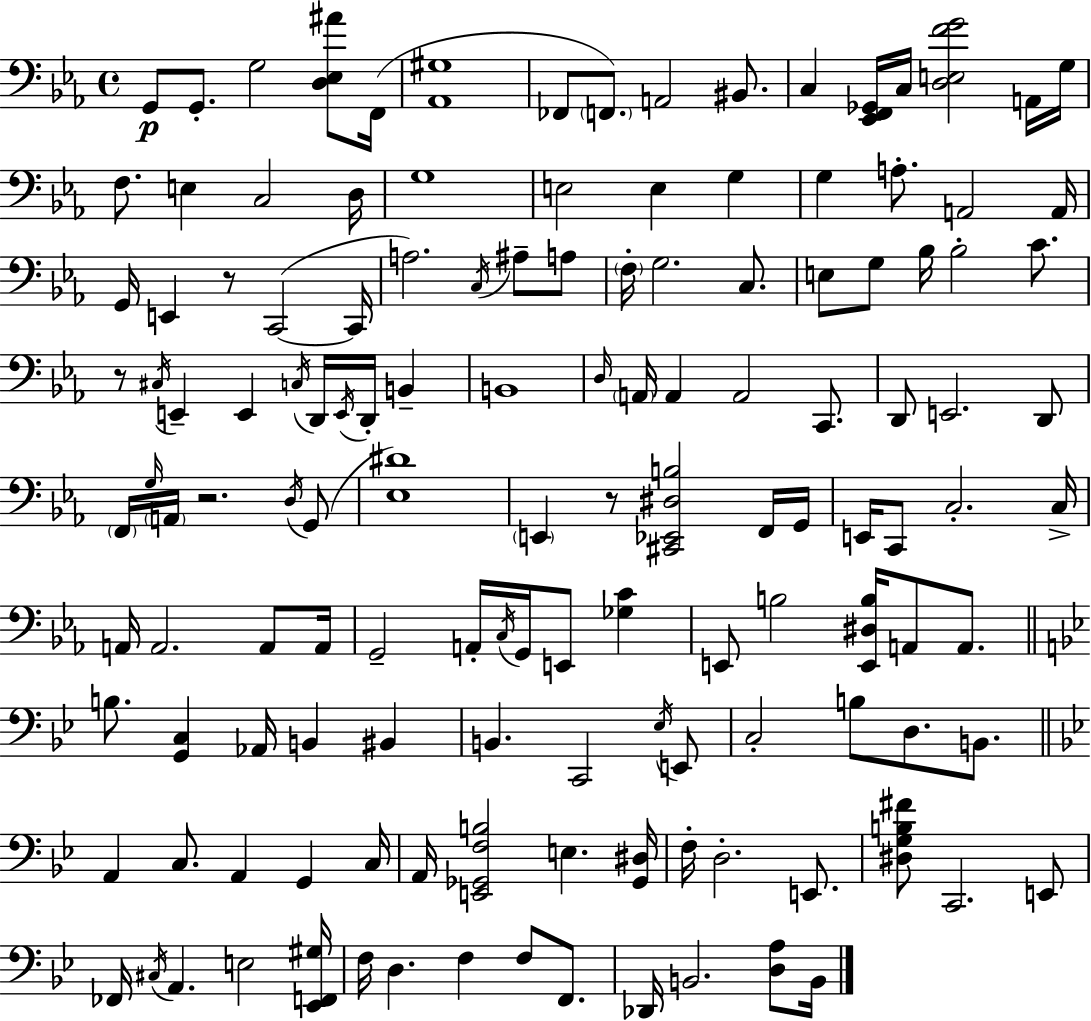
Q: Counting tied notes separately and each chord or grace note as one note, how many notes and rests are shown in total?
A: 136